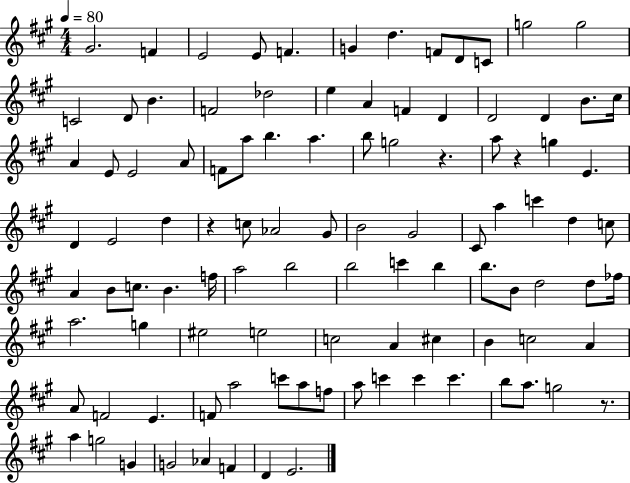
{
  \clef treble
  \numericTimeSignature
  \time 4/4
  \key a \major
  \tempo 4 = 80
  gis'2. f'4 | e'2 e'8 f'4. | g'4 d''4. f'8 d'8 c'8 | g''2 g''2 | \break c'2 d'8 b'4. | f'2 des''2 | e''4 a'4 f'4 d'4 | d'2 d'4 b'8. cis''16 | \break a'4 e'8 e'2 a'8 | f'8 a''8 b''4. a''4. | b''8 g''2 r4. | a''8 r4 g''4 e'4. | \break d'4 e'2 d''4 | r4 c''8 aes'2 gis'8 | b'2 gis'2 | cis'8 a''4 c'''4 d''4 c''8 | \break a'4 b'8 c''8. b'4. f''16 | a''2 b''2 | b''2 c'''4 b''4 | b''8. b'8 d''2 d''8 fes''16 | \break a''2. g''4 | eis''2 e''2 | c''2 a'4 cis''4 | b'4 c''2 a'4 | \break a'8 f'2 e'4. | f'8 a''2 c'''8 a''8 f''8 | a''8 c'''4 c'''4 c'''4. | b''8 a''8. g''2 r8. | \break a''4 g''2 g'4 | g'2 aes'4 f'4 | d'4 e'2. | \bar "|."
}